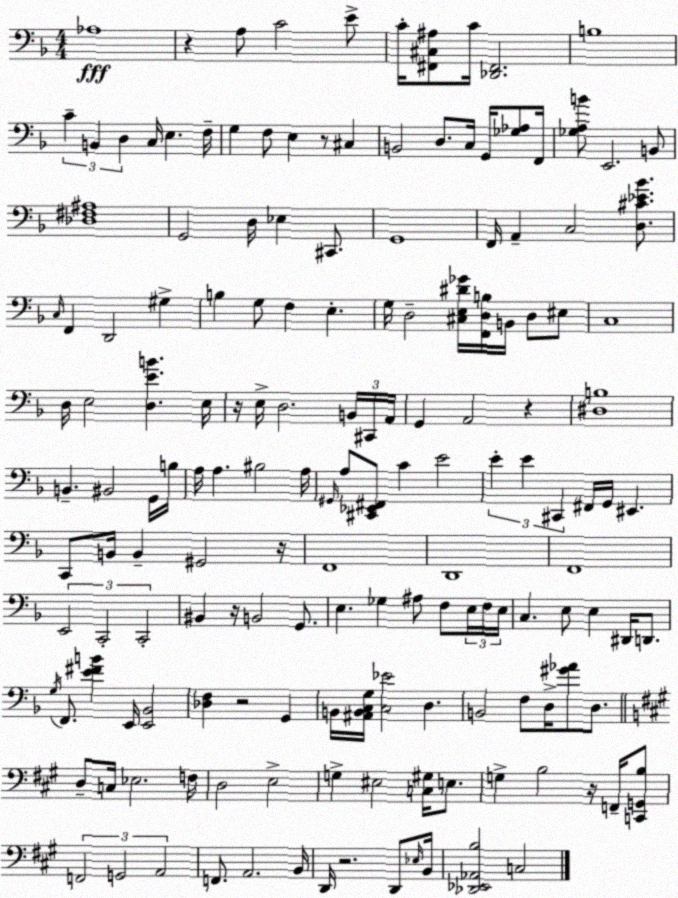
X:1
T:
M:4/4
L:1/8
K:F clef=bass
!fff!_A,8 | z2 A, C4 !accent!E | .C/2 [^F,,^C,^A,] =C/2 [_D,,^F,,]6 | =B,8 |
(3!tenuto!C2 =B,,2 D,2 C,/2 E,3 !tenuto!F,/2 | G,2 F, E,2 z ^C,2 | =B,,4 D,3/2 C,/2 G,,/2 [_G,_A,] F,,/2 | [_G,A,=B] E,,6 =B,, |
[_D,^F,^A,]8 | G,,4 D,/2 _E,2 ^C,,3/2 | G,,8 | F,,/2 !tenuto!A,,2 C,4 [D,^C_EB]3/2 |
{C,/2} F,,2 D,,4 !accent!^G,2 | =B,2 G, F,2 .E,3 | G,/2 !tenuto!D,4 [^C,E,^D_G]/2 [F,,=D,=B,]/2 =B,,/2 =D, ^E, | C,8 |
D,/2 E,4 [D,E=B]3 E,/2 | z/2 !accent!E,/2 D,6 (3=B,,/2 ^C,,/2 A,,/2 | G,,2 A,,4 z2 | [^D,=B,]8 |
!tenuto!=B,,3 ^B,,4 G,,/2 =B,/2 | A,/2 A,3 ^B,4 A,/2 | {^G,,/2} A, [^C,,_E,,^F,,] =C2 =E4 | (3.E2 E2 ^C,,2 ^F,,/2 G,,/2 ^E,,3 |
C,, =B,,/2 !tenuto!=B,,2 ^G,,4 z/2 | F,,8 | D,,8 | F,,8 |
(3E,,4 .C,,4 .C,,4 | ^B,,2 z/2 =B,,4 G,,3/2 | E,3 _G,2 ^A, F, (3E,/2 F,/2 E,/2 | C,3 E, E,2 ^D,,/2 =D,,3/2 |
{/G,/2} F,,3/2 [E^F=B]2 E,,/2 [E,,_B,,]4 | [_D,F,]2 z4 G,,2 | =B,,/2 [^A,,=B,,C,G,]/2 [C,_E]4 D,3 | =B,,4 F, !accent!D,/2 [^G_A] D,3/2 ||
K:A clef=bass
!tenuto!D, =C,/2 _E,6 =F,/2 | D,4 !accent!E,4 | !accent!=G,2 ^E,4 [=C,^G,]/2 =E,3/2 | !accent!=G,2 B,4 z/2 !tenuto!=F,,/2 [=C,,=G,,B,] |
(3=F,,4 =G,,4 A,,4 | =F,,3/2 A,,6 B,,/2 | D,,/2 z6 D,, {_E,/2} B,,/2 | [_D,,_E,,_A,,B,]4 =C,4 |]